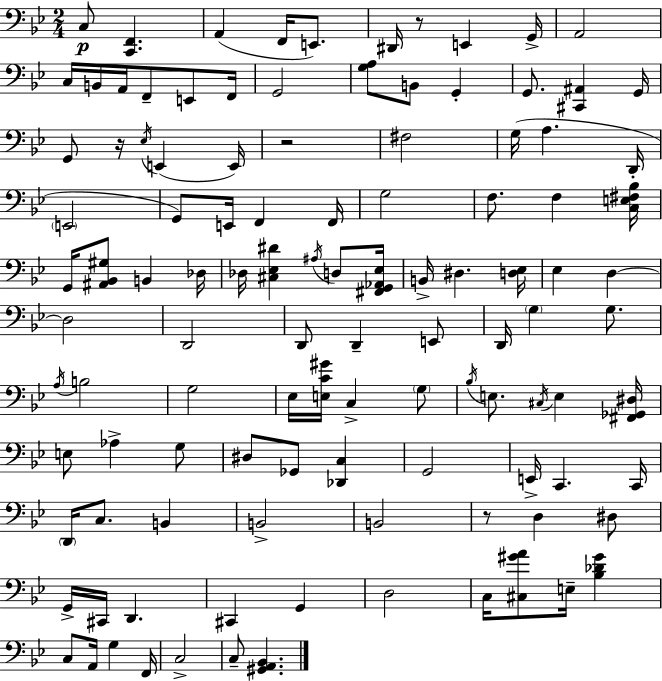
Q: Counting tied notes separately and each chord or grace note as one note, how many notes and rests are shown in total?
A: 111